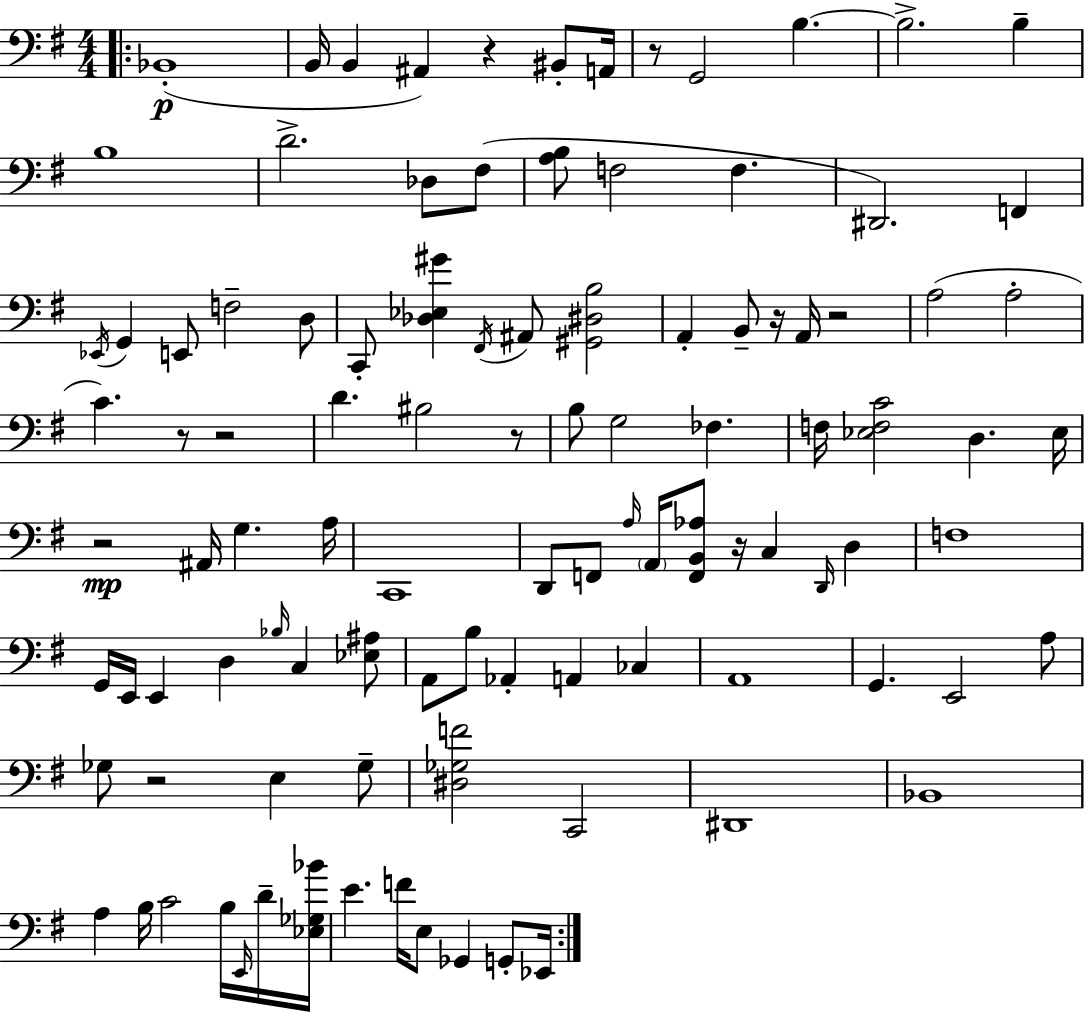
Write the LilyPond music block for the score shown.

{
  \clef bass
  \numericTimeSignature
  \time 4/4
  \key g \major
  \repeat volta 2 { \bar ".|:" bes,1-.(\p | b,16 b,4 ais,4) r4 bis,8-. a,16 | r8 g,2 b4.~ | b2.-> b4-- | \break b1 | d'2.-> des8 fis8( | <a b>8 f2 f4. | dis,2.) f,4 | \break \acciaccatura { ees,16 } g,4 e,8 f2-- d8 | c,8-. <des ees gis'>4 \acciaccatura { fis,16 } ais,8 <gis, dis b>2 | a,4-. b,8-- r16 a,16 r2 | a2( a2-. | \break c'4.) r8 r2 | d'4. bis2 r8 | b8 g2 fes4. | f16 <ees f c'>2 d4. ees16 | \break r2\mp ais,16 g4. a16 | c,1 | d,8 f,8 \grace { a16 } \parenthesize a,16 <f, b, aes>8 r16 c4 \grace { d,16 } d4 | f1 | \break g,16 e,16 e,4 d4 \grace { bes16 } c4 <ees ais>8 | a,8 b8 aes,4-. a,4 ces4 | a,1 | g,4. e,2 a8 | \break ges8 r2 e4 ges8-- | <dis ges f'>2 c,2 | dis,1 | bes,1 | \break a4 b16 c'2 b16 \grace { e,16 } d'16-- <ees ges bes'>16 | e'4. f'16 e8 ges,4 g,8-. ees,16 | }
}